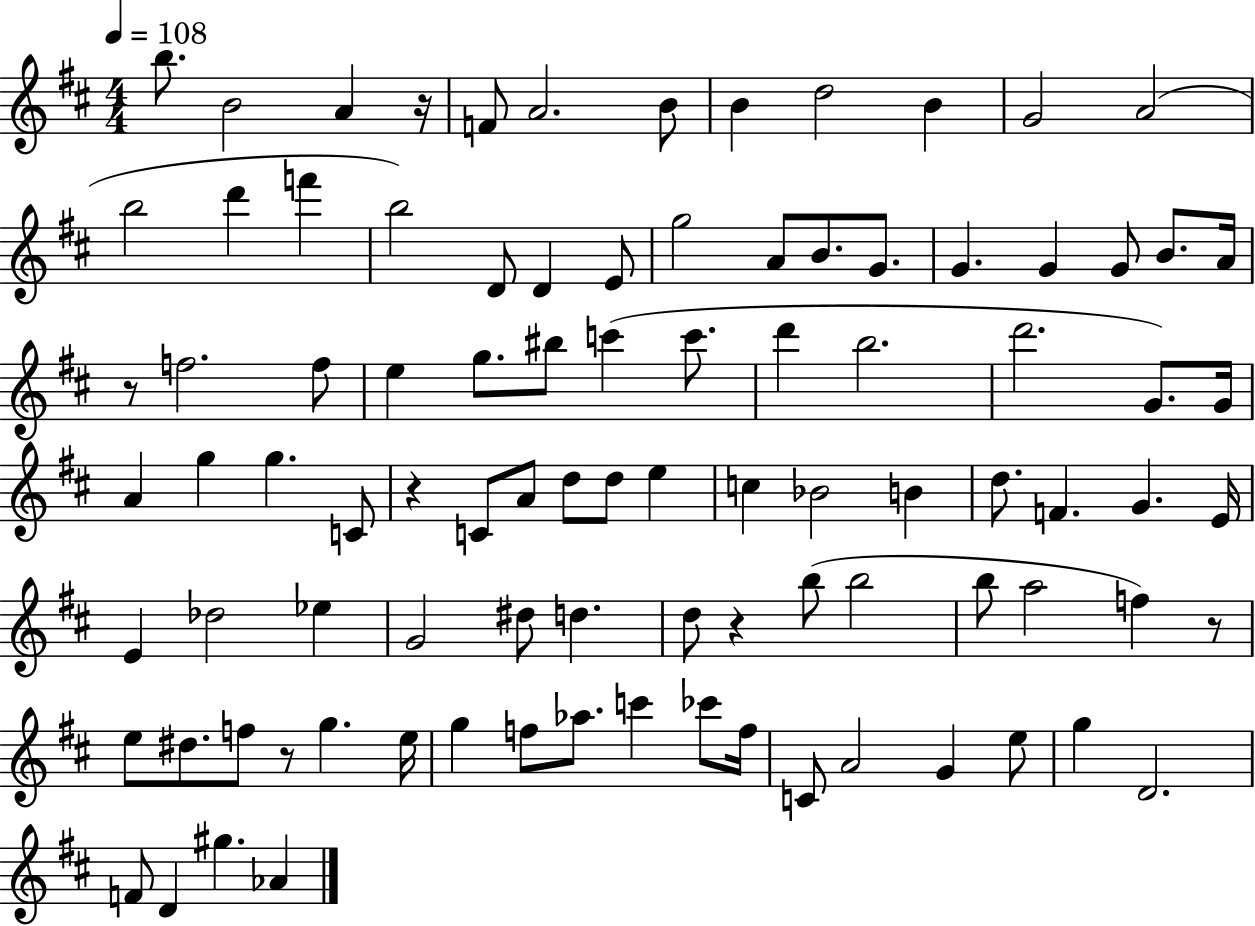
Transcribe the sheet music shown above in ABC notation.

X:1
T:
M:4/4
L:1/8
Q:1/4=108
K:D
b3/2 B4 A2 z/2 | =F A6 B | B2 d4 B2 | G4 (A4 |
b4 d'2 =f'2 | b4) D D2 E | g4 A B3/2 G3/2 | G3 G2 G B3/2 A/2 |
z =f6 =f | e2 g3/2 ^b (=c'2 =c'3/2 | d'2 b6 | d'6 G3/2) G/2 |
A2 g2 g3 =C | z2 =C A d d e2 | =c2 _B4 =B2 | d3/2 =F3 G3 E/2 |
E2 _d4 _e2 | G4 ^d =d3 | d z2 (b b4 | b a4 =f2) z |
e ^d3/2 =f z g3 e/2 | g2 =f _a3/2 =c'2 _c' =f/2 | =C A4 G2 e | g2 D6 |
=F D2 ^g3 _A2 |]